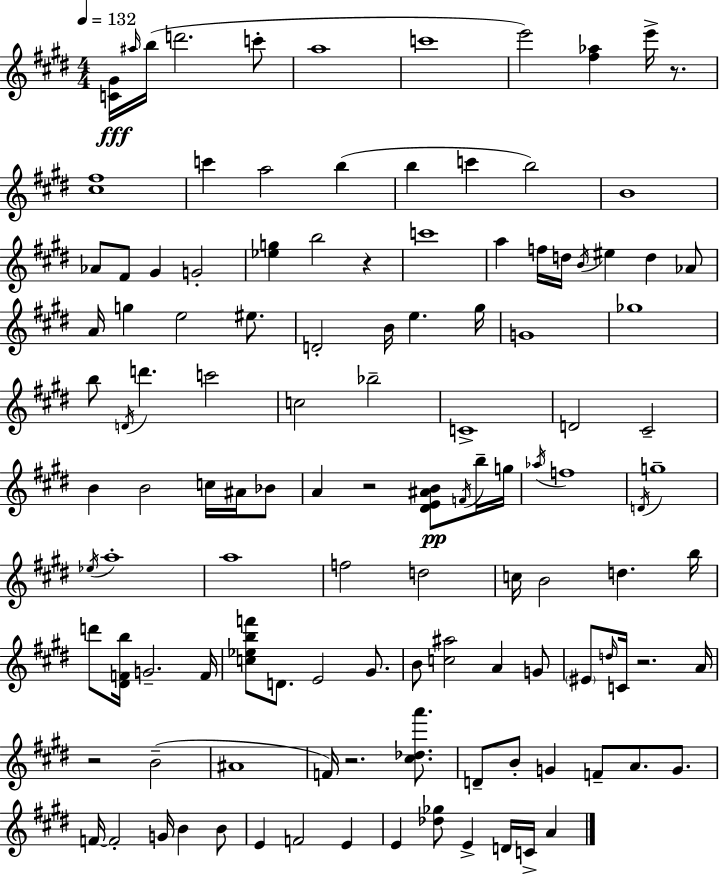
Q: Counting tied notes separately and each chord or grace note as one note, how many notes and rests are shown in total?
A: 120